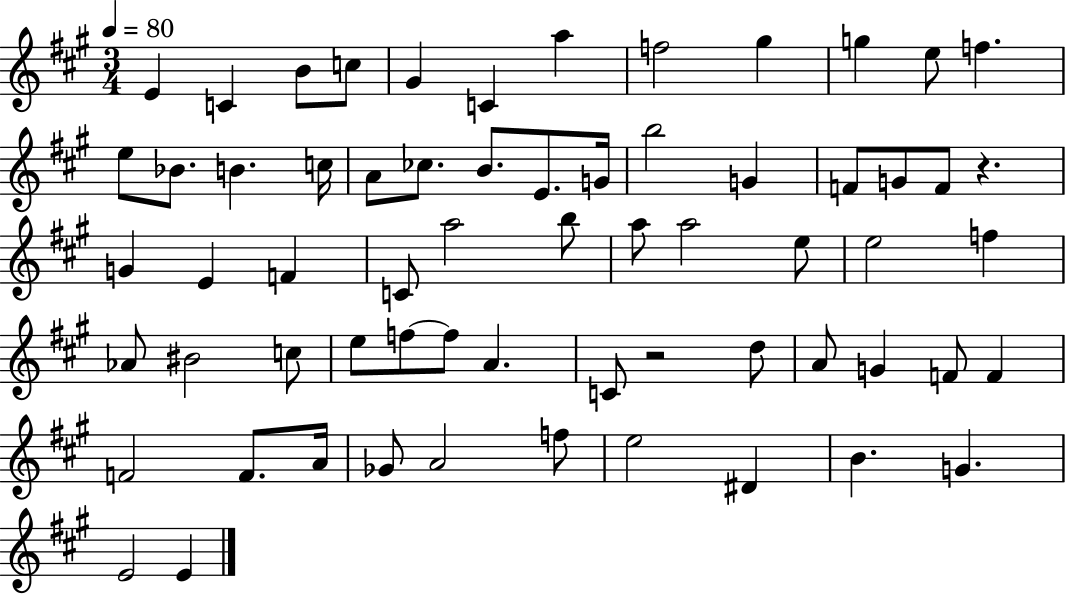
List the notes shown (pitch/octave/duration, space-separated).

E4/q C4/q B4/e C5/e G#4/q C4/q A5/q F5/h G#5/q G5/q E5/e F5/q. E5/e Bb4/e. B4/q. C5/s A4/e Cb5/e. B4/e. E4/e. G4/s B5/h G4/q F4/e G4/e F4/e R/q. G4/q E4/q F4/q C4/e A5/h B5/e A5/e A5/h E5/e E5/h F5/q Ab4/e B#4/h C5/e E5/e F5/e F5/e A4/q. C4/e R/h D5/e A4/e G4/q F4/e F4/q F4/h F4/e. A4/s Gb4/e A4/h F5/e E5/h D#4/q B4/q. G4/q. E4/h E4/q